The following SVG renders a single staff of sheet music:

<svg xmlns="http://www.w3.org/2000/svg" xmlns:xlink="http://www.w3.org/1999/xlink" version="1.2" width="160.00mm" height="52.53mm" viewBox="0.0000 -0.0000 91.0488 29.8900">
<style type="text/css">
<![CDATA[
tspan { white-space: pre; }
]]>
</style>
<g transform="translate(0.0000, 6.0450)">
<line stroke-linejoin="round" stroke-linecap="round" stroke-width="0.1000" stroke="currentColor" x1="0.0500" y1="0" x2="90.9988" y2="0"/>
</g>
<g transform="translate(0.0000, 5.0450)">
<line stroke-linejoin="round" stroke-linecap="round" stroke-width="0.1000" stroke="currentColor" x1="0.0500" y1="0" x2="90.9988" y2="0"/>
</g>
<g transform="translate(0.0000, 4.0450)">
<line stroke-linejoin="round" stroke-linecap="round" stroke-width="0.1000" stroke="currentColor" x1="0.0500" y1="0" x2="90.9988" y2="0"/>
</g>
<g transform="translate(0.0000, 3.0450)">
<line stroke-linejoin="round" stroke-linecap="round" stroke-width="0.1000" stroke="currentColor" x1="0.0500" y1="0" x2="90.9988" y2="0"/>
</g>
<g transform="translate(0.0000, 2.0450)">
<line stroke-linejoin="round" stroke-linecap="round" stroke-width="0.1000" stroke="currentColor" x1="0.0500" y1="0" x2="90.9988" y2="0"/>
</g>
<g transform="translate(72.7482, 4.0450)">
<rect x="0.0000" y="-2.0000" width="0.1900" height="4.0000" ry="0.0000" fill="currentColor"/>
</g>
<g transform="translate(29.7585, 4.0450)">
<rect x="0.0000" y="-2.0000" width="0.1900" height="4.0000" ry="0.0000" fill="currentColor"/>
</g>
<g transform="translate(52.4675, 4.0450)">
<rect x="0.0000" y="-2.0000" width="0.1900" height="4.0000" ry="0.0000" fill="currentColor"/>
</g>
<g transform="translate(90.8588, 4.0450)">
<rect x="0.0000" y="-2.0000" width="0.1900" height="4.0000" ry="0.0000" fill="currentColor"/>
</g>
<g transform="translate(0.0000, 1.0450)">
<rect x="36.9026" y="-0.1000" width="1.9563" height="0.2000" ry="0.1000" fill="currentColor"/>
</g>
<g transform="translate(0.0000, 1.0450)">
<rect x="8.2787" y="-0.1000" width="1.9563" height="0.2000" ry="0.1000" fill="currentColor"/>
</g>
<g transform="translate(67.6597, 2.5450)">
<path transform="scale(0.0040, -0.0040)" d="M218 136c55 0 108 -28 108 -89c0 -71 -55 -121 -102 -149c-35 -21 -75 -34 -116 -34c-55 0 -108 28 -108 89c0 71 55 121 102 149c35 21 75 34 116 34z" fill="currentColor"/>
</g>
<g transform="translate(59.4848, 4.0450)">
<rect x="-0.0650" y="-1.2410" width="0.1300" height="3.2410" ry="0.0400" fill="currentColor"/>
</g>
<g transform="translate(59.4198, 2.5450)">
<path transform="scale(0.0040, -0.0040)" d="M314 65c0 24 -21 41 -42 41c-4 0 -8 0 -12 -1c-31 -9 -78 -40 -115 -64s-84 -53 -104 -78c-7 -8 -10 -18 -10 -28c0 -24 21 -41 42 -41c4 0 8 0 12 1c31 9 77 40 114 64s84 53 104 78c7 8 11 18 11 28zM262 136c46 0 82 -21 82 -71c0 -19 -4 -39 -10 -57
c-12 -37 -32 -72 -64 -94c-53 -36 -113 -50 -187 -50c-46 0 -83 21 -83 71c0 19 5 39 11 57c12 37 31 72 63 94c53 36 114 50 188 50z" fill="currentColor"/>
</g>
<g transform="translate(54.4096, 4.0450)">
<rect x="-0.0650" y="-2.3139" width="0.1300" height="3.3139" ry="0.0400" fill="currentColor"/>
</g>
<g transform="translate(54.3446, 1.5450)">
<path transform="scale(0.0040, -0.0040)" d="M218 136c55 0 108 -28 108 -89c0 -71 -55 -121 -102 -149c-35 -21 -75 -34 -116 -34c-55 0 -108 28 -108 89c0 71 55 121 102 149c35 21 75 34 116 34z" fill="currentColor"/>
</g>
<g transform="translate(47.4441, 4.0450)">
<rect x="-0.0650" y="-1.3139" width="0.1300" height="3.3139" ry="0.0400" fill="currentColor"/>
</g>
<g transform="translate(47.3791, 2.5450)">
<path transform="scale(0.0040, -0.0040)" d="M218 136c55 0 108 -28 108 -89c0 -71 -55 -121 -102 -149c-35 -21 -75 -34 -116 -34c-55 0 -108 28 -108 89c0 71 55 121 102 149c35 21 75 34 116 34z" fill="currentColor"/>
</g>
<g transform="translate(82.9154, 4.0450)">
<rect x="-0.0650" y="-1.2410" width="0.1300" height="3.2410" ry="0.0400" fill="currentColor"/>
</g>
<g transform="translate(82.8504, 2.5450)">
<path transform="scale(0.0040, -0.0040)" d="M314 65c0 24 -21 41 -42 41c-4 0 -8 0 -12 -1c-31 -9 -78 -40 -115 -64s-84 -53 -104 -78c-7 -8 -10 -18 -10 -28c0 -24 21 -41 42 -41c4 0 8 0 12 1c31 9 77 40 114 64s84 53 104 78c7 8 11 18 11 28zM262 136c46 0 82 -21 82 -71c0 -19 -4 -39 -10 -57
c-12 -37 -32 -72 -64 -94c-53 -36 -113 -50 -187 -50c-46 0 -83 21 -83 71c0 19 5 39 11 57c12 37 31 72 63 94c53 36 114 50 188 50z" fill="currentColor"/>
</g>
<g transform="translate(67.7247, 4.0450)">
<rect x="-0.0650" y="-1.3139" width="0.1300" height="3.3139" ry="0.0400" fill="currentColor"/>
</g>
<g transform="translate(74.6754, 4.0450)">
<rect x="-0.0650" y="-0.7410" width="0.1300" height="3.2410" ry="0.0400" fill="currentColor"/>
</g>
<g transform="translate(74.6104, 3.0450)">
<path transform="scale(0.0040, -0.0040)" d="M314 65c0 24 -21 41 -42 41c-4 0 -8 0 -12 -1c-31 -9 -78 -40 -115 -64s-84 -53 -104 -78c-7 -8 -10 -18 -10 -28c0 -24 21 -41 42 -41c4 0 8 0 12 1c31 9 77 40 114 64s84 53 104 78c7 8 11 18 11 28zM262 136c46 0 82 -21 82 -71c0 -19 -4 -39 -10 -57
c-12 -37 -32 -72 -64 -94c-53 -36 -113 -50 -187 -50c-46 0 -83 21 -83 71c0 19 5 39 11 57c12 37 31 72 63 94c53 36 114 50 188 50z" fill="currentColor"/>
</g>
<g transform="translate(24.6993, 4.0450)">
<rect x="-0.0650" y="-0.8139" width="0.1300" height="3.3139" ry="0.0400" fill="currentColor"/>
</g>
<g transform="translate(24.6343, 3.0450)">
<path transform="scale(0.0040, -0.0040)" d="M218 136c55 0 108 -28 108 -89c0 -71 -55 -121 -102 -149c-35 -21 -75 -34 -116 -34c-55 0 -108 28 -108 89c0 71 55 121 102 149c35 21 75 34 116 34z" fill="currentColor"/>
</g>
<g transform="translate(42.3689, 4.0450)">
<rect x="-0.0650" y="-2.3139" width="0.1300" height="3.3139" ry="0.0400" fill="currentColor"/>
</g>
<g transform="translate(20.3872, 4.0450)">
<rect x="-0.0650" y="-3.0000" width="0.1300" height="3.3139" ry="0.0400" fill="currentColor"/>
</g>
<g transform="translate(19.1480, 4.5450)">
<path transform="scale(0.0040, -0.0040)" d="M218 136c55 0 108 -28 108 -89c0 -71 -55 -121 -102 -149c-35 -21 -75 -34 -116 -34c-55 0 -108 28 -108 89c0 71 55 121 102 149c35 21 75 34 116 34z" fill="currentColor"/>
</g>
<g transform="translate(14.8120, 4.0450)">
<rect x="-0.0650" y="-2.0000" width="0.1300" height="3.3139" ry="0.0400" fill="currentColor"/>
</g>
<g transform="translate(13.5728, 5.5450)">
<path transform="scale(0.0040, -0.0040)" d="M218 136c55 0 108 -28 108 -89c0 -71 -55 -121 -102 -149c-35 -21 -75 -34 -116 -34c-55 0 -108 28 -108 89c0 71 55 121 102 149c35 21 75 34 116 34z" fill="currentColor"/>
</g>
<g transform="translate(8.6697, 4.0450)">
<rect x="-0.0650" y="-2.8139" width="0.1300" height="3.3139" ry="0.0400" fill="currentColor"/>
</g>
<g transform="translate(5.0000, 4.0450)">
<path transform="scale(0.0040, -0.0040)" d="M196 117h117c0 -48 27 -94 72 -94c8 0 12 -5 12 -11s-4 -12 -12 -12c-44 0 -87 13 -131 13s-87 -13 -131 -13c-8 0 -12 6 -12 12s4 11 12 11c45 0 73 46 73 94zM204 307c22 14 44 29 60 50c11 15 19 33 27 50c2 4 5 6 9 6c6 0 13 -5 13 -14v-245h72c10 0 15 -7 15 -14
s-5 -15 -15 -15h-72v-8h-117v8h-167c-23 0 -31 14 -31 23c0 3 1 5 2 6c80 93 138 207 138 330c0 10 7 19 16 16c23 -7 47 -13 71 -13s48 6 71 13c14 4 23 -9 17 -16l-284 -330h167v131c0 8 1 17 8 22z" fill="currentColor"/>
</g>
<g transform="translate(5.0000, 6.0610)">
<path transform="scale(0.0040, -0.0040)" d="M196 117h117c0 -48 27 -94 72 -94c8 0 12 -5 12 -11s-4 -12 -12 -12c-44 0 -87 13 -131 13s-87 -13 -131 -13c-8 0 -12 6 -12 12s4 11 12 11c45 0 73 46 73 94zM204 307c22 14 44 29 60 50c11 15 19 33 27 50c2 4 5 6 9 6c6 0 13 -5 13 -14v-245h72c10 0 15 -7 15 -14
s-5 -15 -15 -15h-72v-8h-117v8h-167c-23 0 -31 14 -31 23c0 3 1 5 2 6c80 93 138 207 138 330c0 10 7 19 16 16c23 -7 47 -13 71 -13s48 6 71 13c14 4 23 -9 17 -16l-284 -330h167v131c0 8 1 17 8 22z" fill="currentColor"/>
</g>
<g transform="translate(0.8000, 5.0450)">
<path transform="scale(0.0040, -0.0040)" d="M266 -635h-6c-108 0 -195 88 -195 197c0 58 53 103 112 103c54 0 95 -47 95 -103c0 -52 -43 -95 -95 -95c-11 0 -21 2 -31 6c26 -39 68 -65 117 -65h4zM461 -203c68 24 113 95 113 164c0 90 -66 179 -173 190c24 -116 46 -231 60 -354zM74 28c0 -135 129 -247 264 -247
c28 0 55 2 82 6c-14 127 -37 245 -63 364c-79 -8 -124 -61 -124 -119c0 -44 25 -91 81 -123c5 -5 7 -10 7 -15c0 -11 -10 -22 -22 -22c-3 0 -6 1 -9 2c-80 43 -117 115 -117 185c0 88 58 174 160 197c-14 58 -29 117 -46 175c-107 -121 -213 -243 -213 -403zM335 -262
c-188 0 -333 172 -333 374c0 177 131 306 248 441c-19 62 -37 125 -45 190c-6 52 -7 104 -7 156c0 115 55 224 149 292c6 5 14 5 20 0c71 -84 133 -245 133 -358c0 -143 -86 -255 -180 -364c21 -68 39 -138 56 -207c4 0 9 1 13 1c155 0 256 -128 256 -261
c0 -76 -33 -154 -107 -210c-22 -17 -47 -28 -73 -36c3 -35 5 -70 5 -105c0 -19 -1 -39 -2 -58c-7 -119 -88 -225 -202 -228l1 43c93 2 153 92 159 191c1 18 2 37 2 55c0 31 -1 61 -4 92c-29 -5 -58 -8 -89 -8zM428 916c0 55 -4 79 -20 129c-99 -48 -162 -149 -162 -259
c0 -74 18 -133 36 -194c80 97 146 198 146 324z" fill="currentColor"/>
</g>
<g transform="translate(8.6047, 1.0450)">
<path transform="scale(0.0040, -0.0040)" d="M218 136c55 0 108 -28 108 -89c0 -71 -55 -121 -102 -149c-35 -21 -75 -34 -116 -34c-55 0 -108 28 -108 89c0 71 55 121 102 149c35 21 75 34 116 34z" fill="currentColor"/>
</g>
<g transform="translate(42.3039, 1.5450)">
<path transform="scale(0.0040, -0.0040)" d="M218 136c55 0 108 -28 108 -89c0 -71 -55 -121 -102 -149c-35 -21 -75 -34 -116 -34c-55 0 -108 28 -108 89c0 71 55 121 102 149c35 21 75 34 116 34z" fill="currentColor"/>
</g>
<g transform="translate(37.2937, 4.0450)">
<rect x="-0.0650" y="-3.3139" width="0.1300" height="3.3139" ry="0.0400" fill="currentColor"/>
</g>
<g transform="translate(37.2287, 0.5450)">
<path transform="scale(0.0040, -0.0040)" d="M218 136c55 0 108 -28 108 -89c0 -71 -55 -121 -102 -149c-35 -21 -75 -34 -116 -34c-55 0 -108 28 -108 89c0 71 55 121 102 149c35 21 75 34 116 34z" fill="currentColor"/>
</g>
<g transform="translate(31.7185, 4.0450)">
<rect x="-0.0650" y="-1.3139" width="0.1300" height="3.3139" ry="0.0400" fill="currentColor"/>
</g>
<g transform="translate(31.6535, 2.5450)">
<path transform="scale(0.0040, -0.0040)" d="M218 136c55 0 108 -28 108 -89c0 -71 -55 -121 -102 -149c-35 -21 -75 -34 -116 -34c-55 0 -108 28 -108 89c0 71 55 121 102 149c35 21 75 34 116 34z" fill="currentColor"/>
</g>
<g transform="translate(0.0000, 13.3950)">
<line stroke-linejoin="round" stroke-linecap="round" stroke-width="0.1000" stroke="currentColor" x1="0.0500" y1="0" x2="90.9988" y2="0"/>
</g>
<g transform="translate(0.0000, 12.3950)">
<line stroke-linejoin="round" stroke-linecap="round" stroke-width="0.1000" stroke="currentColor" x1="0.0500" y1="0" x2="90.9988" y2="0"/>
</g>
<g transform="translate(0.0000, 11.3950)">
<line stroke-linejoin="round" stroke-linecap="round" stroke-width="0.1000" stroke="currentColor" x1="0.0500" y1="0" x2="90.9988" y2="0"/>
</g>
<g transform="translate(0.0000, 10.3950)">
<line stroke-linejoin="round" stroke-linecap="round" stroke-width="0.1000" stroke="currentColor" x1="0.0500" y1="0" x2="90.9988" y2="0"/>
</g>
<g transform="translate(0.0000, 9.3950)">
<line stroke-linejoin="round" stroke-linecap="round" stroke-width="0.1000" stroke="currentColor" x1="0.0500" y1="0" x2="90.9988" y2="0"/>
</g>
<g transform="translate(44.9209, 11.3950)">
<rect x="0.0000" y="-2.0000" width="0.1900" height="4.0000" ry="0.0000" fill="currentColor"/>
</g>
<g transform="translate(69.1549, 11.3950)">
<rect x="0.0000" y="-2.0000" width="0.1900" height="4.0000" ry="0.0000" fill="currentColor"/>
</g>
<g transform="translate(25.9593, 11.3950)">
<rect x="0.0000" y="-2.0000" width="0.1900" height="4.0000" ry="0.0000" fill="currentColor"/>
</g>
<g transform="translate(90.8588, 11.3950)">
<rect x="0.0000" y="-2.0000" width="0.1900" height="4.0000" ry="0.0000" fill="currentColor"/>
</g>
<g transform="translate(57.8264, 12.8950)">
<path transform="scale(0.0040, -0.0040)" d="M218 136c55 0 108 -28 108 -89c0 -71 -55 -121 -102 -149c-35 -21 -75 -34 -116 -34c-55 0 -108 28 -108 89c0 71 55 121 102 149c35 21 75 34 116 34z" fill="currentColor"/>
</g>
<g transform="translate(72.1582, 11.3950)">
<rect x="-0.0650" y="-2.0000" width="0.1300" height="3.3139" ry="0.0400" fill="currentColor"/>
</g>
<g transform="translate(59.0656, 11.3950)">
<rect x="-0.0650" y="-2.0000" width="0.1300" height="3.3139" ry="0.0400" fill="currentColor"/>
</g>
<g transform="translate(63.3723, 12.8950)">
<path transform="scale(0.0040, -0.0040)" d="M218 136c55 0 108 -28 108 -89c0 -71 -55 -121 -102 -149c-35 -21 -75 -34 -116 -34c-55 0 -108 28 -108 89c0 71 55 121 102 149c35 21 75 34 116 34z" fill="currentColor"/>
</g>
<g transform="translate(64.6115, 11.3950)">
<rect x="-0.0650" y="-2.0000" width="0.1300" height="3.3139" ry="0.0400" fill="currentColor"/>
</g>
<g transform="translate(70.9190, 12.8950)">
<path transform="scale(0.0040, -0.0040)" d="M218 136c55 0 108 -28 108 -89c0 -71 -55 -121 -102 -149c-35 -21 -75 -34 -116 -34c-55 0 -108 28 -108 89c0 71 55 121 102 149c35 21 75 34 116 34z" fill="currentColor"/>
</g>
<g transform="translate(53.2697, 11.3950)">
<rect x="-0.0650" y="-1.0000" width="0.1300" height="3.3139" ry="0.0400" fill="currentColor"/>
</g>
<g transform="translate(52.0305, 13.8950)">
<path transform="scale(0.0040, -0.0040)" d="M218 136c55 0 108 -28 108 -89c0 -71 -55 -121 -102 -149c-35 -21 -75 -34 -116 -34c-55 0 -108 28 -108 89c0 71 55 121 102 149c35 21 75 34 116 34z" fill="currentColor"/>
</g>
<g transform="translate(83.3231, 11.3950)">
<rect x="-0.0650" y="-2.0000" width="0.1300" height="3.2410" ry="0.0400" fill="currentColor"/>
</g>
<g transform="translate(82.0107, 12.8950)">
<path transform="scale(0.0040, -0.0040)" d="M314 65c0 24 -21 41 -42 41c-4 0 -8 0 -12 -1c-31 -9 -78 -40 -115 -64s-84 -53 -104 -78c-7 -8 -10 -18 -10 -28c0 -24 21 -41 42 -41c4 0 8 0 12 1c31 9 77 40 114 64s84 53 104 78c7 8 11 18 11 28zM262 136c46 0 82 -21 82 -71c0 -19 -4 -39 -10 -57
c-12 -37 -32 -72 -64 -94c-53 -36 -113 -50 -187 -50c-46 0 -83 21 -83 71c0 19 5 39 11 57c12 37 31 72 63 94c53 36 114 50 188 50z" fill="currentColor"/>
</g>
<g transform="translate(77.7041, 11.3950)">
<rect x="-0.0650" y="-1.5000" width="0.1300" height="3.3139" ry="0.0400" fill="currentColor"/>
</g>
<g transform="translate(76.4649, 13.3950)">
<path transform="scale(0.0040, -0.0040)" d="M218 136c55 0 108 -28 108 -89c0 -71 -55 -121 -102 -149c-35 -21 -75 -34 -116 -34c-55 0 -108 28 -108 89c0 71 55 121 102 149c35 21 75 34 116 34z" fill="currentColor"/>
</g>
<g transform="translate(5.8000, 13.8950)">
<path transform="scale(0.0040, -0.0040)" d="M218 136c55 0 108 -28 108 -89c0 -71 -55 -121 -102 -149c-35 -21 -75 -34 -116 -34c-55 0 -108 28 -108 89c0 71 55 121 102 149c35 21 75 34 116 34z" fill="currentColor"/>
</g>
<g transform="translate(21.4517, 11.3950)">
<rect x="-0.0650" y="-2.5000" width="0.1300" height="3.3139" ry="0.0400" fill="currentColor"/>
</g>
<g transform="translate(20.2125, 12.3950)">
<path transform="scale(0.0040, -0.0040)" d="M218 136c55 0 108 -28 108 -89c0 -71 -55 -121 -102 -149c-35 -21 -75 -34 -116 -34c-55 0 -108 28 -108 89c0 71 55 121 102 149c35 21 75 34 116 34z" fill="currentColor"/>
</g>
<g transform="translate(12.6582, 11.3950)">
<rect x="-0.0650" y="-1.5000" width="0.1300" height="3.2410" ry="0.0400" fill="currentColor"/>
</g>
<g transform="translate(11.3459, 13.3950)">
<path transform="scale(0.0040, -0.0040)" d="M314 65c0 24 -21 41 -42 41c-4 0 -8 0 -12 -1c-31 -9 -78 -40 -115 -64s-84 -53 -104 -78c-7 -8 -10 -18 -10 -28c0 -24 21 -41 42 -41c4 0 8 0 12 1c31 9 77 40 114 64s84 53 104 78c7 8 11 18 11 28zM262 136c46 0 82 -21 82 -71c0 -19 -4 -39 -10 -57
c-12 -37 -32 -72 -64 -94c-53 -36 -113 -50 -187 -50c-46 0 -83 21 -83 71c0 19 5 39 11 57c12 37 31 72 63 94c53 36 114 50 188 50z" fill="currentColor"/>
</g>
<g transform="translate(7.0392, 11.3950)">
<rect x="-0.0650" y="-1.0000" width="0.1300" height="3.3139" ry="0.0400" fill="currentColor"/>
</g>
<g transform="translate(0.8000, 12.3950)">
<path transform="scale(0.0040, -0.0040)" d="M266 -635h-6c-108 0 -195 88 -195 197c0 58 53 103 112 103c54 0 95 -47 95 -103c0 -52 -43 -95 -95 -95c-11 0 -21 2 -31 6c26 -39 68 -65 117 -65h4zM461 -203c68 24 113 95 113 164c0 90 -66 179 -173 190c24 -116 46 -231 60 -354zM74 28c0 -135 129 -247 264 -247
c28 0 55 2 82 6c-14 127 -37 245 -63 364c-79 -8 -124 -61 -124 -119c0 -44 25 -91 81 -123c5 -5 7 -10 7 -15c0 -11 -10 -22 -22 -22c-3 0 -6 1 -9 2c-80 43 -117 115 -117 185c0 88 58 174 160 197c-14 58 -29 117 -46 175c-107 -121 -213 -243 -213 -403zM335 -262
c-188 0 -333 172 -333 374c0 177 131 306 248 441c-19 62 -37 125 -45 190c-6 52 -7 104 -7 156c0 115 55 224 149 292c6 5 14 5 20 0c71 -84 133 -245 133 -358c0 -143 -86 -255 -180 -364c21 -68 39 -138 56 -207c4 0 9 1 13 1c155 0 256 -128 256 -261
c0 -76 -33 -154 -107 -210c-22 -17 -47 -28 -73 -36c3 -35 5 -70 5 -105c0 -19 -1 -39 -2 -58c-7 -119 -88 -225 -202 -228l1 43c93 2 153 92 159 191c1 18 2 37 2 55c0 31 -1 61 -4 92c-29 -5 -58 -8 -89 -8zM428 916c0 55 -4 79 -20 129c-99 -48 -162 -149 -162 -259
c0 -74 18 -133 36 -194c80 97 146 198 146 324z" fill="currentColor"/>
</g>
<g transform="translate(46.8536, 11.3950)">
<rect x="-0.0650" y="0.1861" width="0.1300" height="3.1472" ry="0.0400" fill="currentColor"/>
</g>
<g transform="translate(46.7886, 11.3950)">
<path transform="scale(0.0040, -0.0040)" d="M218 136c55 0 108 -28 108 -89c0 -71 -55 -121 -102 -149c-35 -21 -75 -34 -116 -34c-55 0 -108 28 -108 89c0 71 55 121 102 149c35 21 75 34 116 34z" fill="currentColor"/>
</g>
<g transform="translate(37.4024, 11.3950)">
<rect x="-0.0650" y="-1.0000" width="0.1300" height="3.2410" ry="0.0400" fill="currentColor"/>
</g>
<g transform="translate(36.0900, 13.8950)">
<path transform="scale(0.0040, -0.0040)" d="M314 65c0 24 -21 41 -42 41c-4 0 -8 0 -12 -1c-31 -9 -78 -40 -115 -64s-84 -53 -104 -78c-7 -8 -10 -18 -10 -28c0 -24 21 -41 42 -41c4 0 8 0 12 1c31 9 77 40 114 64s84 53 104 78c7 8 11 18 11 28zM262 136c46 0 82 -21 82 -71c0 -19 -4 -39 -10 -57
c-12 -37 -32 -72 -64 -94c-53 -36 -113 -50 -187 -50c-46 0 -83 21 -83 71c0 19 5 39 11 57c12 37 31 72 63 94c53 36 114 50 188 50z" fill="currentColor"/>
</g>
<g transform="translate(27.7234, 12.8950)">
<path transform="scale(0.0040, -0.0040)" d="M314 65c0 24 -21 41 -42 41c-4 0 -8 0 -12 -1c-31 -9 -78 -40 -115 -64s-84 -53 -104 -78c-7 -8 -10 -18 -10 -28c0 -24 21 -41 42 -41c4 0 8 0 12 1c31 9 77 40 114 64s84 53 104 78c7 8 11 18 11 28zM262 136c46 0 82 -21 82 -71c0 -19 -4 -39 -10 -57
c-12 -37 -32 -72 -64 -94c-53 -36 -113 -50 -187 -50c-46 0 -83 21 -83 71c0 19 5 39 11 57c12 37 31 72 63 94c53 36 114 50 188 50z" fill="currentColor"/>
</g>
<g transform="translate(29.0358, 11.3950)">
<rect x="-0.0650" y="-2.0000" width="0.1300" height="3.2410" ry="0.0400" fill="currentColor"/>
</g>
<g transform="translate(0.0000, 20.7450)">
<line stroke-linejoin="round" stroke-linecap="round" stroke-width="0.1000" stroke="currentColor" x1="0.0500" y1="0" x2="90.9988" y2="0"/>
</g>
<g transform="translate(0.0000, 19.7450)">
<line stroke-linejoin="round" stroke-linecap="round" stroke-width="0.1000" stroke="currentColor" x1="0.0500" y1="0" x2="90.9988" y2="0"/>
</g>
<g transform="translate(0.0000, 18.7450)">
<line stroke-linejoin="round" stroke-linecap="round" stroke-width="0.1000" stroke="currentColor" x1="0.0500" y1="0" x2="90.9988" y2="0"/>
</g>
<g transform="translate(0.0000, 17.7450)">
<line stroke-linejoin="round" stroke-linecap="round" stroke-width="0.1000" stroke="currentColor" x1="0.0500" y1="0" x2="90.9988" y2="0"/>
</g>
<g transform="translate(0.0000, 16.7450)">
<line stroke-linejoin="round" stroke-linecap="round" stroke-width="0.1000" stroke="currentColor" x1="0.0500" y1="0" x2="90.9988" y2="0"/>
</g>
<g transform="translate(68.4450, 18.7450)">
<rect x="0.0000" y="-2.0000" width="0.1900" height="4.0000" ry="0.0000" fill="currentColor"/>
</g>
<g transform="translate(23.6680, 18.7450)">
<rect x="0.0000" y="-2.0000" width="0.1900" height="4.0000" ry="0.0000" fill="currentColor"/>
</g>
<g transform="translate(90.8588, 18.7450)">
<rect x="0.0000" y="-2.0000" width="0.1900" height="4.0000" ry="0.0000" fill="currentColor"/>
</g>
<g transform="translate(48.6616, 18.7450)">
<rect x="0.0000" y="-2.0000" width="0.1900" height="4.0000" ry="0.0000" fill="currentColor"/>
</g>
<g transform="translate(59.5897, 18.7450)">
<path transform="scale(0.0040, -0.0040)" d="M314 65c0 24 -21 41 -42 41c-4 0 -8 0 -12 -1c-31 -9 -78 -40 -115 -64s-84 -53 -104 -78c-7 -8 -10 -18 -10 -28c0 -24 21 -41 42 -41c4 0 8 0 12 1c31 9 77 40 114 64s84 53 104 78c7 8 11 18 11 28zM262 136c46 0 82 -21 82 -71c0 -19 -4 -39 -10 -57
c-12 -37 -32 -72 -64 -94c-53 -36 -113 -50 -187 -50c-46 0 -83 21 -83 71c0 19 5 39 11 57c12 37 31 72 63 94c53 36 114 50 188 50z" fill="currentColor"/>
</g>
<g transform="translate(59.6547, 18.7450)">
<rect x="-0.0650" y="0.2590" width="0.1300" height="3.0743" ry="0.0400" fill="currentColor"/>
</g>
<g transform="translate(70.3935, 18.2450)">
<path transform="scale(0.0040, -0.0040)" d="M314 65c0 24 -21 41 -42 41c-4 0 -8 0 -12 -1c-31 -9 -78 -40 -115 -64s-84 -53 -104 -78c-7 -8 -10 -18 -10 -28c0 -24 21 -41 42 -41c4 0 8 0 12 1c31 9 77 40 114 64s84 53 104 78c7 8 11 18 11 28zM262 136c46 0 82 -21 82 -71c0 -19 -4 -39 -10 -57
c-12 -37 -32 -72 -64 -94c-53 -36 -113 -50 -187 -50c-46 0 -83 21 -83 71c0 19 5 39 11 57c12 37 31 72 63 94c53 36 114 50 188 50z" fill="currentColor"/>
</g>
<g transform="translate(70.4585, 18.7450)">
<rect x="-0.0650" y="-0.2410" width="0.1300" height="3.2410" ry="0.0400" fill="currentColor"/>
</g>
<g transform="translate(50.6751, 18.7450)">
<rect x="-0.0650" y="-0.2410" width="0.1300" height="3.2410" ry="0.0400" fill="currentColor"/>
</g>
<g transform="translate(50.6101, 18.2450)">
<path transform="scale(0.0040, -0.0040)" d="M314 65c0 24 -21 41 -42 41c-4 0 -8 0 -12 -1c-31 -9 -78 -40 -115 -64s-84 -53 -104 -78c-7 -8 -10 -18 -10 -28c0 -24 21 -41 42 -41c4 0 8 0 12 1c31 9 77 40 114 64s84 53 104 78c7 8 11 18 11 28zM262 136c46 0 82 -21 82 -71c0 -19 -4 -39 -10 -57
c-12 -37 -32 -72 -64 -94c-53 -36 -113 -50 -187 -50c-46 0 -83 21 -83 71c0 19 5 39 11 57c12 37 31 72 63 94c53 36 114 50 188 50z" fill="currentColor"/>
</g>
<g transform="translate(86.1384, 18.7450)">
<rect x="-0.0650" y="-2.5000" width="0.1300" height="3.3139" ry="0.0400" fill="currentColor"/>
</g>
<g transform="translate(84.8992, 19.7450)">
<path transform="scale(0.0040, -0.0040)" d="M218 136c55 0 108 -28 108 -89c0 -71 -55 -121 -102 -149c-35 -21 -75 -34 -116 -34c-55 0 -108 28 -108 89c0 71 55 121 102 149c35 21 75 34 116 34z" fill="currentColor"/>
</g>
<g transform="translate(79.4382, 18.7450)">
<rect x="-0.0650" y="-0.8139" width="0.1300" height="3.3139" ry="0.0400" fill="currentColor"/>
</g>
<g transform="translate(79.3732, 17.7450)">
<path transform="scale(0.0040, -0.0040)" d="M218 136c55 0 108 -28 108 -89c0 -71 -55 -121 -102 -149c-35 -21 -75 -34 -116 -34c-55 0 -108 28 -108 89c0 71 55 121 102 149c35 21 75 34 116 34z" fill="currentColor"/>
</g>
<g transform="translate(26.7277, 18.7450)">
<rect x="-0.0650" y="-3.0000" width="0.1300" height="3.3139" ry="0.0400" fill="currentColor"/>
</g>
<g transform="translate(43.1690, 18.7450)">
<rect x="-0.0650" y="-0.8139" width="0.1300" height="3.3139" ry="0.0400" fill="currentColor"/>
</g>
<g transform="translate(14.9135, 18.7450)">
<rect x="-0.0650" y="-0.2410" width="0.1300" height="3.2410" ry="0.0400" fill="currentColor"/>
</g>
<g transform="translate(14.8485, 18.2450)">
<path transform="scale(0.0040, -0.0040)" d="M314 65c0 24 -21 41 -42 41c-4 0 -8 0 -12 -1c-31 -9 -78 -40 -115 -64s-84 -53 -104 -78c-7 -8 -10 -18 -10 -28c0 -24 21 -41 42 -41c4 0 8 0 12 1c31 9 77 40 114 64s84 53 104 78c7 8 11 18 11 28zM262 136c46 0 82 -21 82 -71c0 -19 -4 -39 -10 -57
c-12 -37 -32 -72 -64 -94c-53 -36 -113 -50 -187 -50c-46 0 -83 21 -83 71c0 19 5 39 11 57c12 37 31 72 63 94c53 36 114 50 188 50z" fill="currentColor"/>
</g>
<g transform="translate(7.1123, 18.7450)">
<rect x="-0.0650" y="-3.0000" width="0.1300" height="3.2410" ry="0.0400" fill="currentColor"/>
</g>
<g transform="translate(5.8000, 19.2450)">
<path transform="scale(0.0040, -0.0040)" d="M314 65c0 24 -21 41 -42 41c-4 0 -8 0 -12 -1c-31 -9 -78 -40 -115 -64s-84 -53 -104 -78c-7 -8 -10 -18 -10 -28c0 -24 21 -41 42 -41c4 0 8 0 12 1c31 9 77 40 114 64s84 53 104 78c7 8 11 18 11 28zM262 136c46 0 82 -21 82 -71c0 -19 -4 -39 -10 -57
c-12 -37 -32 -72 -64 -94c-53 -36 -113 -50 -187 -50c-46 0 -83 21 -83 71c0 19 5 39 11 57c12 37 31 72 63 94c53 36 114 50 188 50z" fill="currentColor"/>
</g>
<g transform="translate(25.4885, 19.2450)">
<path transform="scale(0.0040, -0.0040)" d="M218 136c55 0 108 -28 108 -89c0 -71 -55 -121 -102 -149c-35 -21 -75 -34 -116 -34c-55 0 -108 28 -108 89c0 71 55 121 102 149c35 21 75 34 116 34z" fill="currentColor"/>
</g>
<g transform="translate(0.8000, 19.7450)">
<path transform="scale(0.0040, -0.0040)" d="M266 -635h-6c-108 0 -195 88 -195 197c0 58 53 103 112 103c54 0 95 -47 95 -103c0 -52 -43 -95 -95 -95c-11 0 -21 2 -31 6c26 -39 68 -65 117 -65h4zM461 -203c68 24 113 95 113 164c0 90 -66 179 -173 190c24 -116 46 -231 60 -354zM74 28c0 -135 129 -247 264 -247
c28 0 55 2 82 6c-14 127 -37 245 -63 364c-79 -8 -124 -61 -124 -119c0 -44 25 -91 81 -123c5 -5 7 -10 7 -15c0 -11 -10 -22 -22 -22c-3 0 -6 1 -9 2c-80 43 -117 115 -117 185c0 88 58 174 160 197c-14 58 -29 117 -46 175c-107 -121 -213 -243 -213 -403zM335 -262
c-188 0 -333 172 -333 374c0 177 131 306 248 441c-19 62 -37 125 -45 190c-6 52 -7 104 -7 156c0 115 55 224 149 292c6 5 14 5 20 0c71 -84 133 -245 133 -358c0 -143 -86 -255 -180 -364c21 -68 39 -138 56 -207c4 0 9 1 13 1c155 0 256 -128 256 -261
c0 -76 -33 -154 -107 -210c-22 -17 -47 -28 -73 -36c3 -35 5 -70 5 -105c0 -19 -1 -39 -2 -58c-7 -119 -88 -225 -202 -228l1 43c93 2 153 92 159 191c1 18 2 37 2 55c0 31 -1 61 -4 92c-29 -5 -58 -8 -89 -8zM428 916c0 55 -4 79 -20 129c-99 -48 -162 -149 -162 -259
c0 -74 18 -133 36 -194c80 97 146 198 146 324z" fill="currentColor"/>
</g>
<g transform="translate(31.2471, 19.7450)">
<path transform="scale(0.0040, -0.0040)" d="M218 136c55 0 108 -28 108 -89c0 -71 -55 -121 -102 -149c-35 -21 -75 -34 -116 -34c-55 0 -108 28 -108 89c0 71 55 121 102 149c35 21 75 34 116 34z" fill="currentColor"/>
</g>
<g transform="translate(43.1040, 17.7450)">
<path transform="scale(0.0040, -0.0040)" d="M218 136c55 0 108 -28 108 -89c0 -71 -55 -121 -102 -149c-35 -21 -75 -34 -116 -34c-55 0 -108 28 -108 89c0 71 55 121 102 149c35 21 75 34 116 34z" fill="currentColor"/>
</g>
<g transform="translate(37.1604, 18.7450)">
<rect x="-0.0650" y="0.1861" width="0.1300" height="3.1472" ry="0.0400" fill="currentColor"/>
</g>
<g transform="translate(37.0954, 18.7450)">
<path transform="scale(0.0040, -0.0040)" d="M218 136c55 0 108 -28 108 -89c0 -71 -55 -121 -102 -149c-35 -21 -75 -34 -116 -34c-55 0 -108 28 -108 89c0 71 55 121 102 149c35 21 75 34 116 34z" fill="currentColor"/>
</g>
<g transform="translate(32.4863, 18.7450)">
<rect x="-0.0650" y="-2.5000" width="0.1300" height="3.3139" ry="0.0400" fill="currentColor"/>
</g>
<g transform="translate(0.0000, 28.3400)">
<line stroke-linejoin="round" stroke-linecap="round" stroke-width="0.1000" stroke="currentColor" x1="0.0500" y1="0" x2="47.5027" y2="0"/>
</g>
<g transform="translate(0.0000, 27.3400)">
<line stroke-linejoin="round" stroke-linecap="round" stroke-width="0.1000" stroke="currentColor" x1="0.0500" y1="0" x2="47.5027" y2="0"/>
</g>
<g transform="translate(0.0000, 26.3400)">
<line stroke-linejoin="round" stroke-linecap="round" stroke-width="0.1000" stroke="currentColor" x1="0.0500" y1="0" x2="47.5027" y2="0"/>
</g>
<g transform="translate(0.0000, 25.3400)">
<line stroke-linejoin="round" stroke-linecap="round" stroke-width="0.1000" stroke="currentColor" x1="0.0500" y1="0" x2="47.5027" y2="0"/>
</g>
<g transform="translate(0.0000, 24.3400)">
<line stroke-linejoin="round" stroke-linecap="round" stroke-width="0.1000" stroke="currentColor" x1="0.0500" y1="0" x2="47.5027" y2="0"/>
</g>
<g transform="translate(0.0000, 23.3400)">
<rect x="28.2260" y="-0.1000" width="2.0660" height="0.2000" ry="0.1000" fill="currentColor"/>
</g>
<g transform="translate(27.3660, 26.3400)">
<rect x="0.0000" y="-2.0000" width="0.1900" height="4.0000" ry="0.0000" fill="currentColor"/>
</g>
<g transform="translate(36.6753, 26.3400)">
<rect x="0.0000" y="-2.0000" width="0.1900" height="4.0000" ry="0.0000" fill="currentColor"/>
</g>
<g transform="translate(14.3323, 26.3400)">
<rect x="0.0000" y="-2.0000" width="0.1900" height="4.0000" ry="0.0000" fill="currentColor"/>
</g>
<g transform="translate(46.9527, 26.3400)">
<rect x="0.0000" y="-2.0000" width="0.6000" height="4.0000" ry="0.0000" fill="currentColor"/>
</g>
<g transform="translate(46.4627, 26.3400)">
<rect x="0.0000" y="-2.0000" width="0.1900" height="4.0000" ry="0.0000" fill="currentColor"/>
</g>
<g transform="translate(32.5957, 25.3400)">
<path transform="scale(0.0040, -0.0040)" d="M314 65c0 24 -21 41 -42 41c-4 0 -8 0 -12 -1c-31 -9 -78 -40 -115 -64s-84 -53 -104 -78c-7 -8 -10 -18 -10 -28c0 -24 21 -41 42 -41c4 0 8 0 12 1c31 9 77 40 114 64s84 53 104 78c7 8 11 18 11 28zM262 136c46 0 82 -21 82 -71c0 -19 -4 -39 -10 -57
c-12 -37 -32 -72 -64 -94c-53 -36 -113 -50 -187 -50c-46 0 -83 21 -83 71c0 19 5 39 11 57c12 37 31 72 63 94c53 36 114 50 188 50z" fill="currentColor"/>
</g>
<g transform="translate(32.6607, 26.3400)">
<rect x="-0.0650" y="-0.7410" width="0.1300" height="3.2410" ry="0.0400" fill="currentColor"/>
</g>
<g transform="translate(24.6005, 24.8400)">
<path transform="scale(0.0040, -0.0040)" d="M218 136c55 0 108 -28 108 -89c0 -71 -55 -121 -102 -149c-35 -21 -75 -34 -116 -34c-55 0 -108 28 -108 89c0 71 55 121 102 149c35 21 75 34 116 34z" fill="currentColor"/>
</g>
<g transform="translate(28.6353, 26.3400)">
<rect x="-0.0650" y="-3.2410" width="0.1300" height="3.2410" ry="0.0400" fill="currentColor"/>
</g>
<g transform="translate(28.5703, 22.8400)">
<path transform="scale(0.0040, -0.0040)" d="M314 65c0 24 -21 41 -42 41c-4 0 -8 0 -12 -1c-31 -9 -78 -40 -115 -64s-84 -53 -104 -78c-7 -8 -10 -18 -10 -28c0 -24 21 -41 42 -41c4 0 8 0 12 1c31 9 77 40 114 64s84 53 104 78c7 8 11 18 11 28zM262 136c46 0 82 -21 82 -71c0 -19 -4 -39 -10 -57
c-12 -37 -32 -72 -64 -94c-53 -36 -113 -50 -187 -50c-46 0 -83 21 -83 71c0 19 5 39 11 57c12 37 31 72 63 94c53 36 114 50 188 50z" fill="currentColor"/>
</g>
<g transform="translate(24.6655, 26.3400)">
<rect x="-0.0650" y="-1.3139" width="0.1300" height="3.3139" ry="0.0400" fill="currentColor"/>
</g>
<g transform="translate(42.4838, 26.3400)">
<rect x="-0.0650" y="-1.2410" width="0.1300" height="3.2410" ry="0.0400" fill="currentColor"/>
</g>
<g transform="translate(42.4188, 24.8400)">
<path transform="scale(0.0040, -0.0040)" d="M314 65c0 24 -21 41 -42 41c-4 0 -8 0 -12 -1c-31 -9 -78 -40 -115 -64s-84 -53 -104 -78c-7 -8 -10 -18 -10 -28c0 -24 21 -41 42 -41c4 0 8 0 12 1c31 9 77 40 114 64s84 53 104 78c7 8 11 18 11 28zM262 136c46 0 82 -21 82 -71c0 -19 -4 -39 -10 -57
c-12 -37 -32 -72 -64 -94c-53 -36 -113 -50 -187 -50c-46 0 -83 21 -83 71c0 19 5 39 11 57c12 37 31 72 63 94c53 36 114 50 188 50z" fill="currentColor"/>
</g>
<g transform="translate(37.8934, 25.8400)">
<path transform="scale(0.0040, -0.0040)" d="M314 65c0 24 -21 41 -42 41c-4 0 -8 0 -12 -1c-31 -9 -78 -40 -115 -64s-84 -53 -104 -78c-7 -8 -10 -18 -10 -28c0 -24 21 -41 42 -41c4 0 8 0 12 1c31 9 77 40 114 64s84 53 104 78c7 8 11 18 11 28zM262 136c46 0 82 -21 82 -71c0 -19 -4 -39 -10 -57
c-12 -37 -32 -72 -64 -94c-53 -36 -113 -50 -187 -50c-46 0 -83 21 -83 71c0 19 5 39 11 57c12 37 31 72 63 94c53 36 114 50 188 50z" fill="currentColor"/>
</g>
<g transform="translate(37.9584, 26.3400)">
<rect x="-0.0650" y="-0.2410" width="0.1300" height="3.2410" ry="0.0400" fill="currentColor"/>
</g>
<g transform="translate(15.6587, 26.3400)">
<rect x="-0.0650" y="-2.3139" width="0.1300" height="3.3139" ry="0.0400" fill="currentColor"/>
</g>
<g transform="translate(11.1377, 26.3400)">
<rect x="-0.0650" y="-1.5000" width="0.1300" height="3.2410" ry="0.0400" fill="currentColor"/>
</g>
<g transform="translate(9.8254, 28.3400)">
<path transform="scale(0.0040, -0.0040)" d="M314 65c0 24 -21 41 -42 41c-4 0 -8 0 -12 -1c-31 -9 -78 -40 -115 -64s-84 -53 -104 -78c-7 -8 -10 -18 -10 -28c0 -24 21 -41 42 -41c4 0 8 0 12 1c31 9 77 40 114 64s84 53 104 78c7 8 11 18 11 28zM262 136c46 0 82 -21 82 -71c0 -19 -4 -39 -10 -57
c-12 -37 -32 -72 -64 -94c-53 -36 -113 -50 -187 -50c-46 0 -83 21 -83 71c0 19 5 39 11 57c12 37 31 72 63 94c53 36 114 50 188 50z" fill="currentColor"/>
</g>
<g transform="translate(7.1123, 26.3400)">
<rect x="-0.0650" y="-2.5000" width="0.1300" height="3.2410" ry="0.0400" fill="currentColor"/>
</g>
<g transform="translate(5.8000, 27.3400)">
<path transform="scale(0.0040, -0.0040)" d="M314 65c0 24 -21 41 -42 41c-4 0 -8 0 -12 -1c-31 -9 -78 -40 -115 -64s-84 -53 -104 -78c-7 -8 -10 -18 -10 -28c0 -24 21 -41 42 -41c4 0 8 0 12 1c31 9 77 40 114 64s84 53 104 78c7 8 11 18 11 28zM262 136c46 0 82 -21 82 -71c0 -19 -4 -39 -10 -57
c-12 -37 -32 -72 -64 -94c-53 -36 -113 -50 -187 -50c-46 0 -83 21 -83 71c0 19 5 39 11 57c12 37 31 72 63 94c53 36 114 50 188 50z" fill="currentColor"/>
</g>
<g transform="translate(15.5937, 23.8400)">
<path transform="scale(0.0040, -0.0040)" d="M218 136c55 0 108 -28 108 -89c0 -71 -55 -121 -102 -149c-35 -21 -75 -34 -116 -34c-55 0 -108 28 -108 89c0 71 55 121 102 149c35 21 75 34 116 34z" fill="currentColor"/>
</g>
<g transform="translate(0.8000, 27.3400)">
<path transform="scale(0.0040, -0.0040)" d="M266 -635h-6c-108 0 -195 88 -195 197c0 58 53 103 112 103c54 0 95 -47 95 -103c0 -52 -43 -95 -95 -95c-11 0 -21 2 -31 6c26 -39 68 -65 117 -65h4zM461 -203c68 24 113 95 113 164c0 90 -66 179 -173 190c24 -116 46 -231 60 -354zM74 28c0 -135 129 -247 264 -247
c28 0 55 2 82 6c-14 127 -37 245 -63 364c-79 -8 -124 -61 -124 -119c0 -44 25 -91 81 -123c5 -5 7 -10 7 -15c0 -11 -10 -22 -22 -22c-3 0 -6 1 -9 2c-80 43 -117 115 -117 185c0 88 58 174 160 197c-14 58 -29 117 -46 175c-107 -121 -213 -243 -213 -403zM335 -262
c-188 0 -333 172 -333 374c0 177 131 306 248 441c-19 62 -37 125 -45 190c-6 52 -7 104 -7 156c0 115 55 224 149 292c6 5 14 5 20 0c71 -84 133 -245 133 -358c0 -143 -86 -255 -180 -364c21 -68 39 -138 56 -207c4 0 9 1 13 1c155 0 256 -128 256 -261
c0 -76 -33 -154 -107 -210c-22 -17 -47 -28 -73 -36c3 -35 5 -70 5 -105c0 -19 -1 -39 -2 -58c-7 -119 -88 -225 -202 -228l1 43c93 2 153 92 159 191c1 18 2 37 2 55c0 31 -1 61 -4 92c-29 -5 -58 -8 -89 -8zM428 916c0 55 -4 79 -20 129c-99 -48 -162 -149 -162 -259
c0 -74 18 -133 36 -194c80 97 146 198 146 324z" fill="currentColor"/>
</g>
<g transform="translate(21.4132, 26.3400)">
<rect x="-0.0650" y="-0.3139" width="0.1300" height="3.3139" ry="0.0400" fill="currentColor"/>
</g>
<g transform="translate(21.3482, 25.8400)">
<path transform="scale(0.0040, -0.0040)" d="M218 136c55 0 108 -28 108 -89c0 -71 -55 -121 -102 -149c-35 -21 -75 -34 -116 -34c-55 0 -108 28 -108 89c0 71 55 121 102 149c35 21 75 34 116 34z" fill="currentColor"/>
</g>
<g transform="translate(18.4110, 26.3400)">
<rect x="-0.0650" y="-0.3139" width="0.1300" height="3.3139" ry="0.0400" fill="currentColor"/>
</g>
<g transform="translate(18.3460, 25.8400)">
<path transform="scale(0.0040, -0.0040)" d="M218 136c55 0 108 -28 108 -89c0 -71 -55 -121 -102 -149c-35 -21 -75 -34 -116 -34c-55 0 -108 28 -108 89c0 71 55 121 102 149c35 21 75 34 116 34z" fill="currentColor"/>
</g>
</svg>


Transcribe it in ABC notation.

X:1
T:
M:4/4
L:1/8
K:C
a2 F2 A2 d2 | e2 b2 g2 e2 | g2 e4 e2 | d4 e4 |
D2 E4 G2 | F4 D4 | B2 D2 F2 F2 | F2 E2 F4 |
A4 c4 | A2 G2 B2 d2 | c4 B4 | c4 d2 G2 |
G4 E4 | g2 c2 c2 e2 | b4 d4 | c4 e4 |]